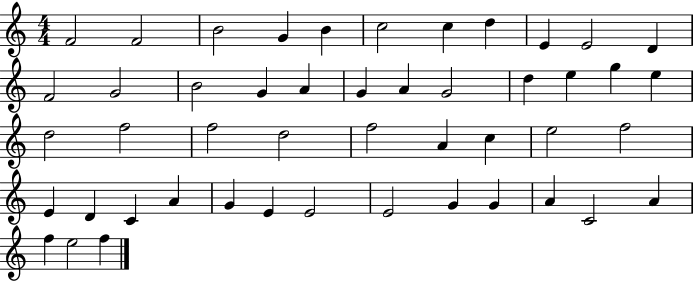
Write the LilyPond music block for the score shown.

{
  \clef treble
  \numericTimeSignature
  \time 4/4
  \key c \major
  f'2 f'2 | b'2 g'4 b'4 | c''2 c''4 d''4 | e'4 e'2 d'4 | \break f'2 g'2 | b'2 g'4 a'4 | g'4 a'4 g'2 | d''4 e''4 g''4 e''4 | \break d''2 f''2 | f''2 d''2 | f''2 a'4 c''4 | e''2 f''2 | \break e'4 d'4 c'4 a'4 | g'4 e'4 e'2 | e'2 g'4 g'4 | a'4 c'2 a'4 | \break f''4 e''2 f''4 | \bar "|."
}